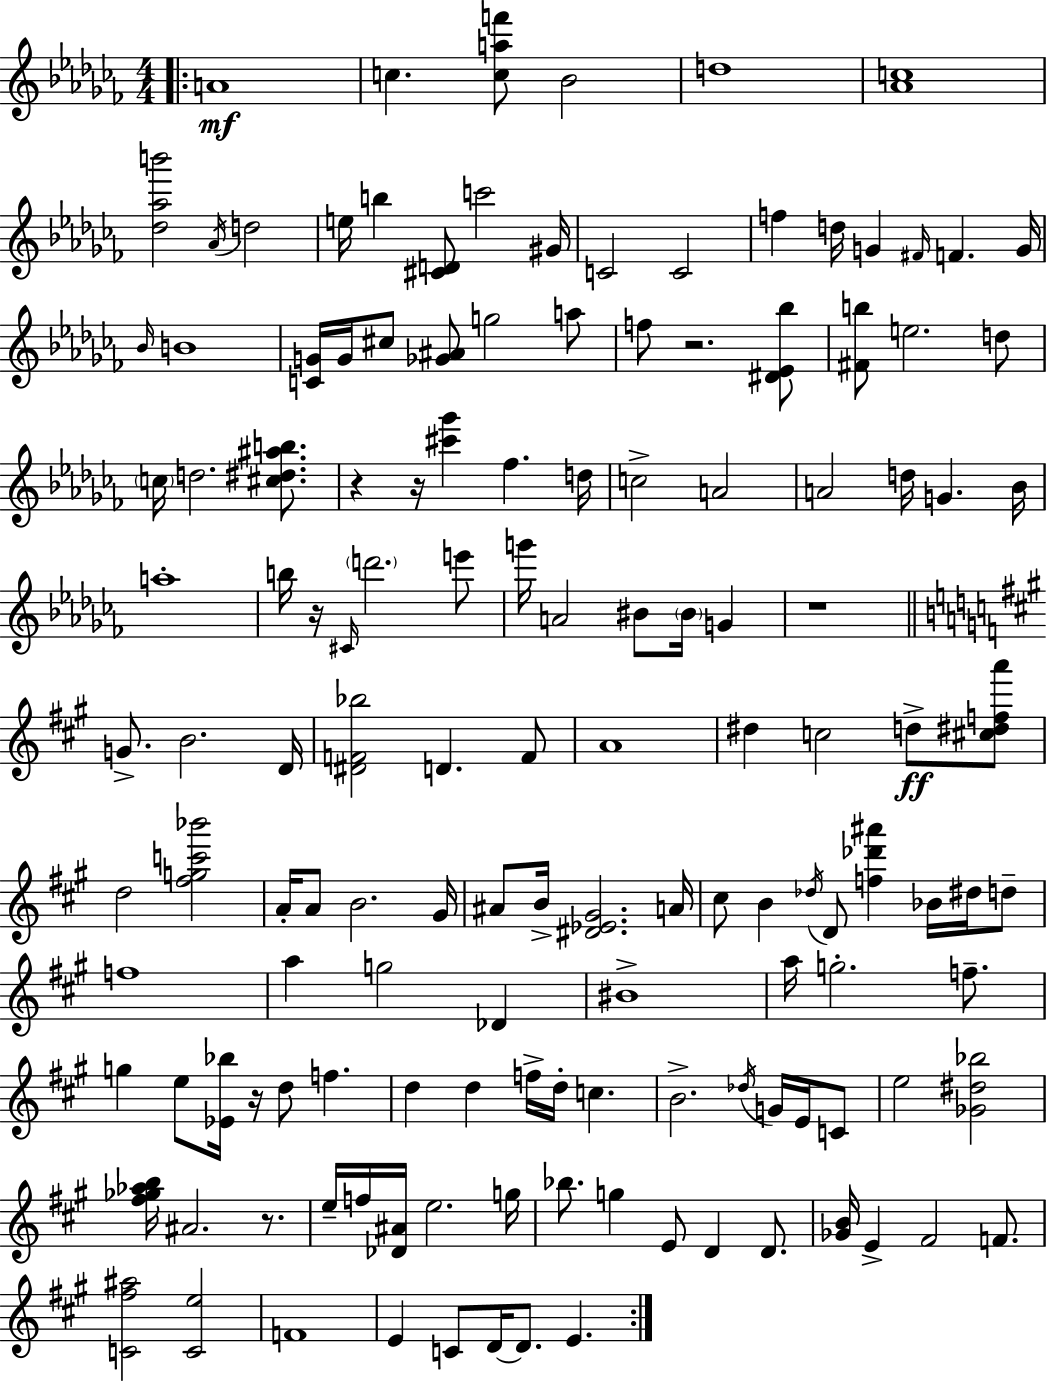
A4/w C5/q. [C5,A5,F6]/e Bb4/h D5/w [Ab4,C5]/w [Db5,Ab5,B6]/h {Ab4/s} D5/h E5/s B5/q [C#4,D4]/e C6/h G#4/s C4/h C4/h F5/q D5/s G4/q {F#4/s} F4/q. G4/s {Bb4/s} B4/w [C4,G4]/s G4/s C#5/e [Gb4,A#4]/e G5/h A5/e F5/e R/h. [D#4,Eb4,Bb5]/e [F#4,B5]/e E5/h. D5/e C5/s D5/h. [C#5,D#5,A#5,B5]/e. R/q R/s [C#6,Gb6]/q Fb5/q. D5/s C5/h A4/h A4/h D5/s G4/q. Bb4/s A5/w B5/s R/s {C#4/s} D6/h. E6/e G6/s A4/h B#4/e B#4/s G4/q R/w G4/e. B4/h. D4/s [D#4,F4,Bb5]/h D4/q. F4/e A4/w D#5/q C5/h D5/e [C#5,D#5,F5,A6]/e D5/h [F#5,G5,C6,Bb6]/h A4/s A4/e B4/h. G#4/s A#4/e B4/s [D#4,Eb4,G#4]/h. A4/s C#5/e B4/q {Db5/s} D4/e [F5,Db6,A#6]/q Bb4/s D#5/s D5/e F5/w A5/q G5/h Db4/q B#4/w A5/s G5/h. F5/e. G5/q E5/e [Eb4,Bb5]/s R/s D5/e F5/q. D5/q D5/q F5/s D5/s C5/q. B4/h. {Db5/s} G4/s E4/s C4/e E5/h [Gb4,D#5,Bb5]/h [F#5,Gb5,Ab5,B5]/s A#4/h. R/e. E5/s F5/s [Db4,A#4]/s E5/h. G5/s Bb5/e. G5/q E4/e D4/q D4/e. [Gb4,B4]/s E4/q F#4/h F4/e. [C4,F#5,A#5]/h [C4,E5]/h F4/w E4/q C4/e D4/s D4/e. E4/q.